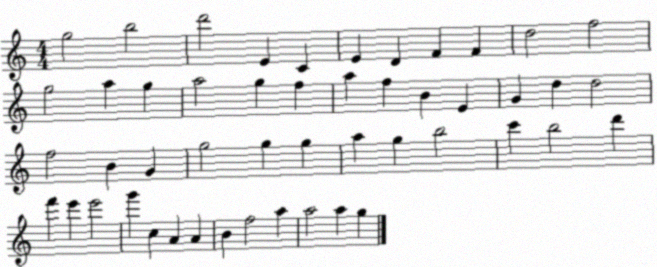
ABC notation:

X:1
T:
M:4/4
L:1/8
K:C
g4 b4 | d'4 E2 C2 | E2 D2 F2 F2 | d4 f4 |
g4 a2 g2 | a4 g2 f2 | a2 f2 B2 E2 | G2 d2 d4 |
f4 B2 G2 | g4 g2 g2 | a2 g2 b4 | c'2 b4 d'2 |
f'2 e'2 e'4 | g'2 c2 A2 A2 | B2 f4 a2 | a4 a2 g2 |]